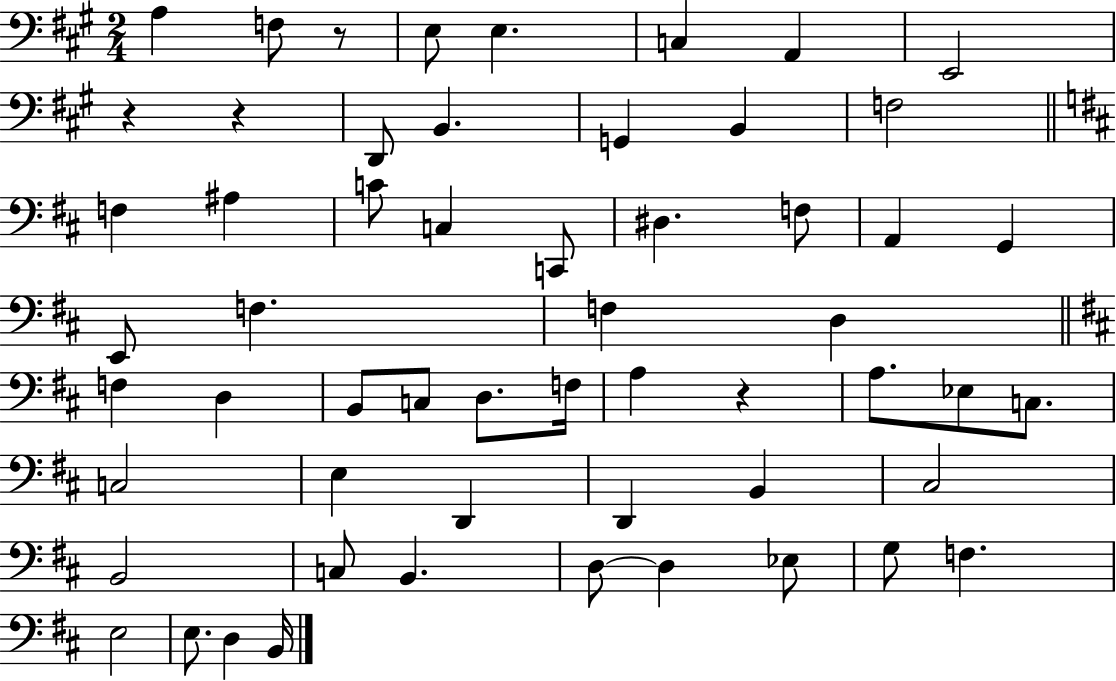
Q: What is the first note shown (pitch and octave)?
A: A3